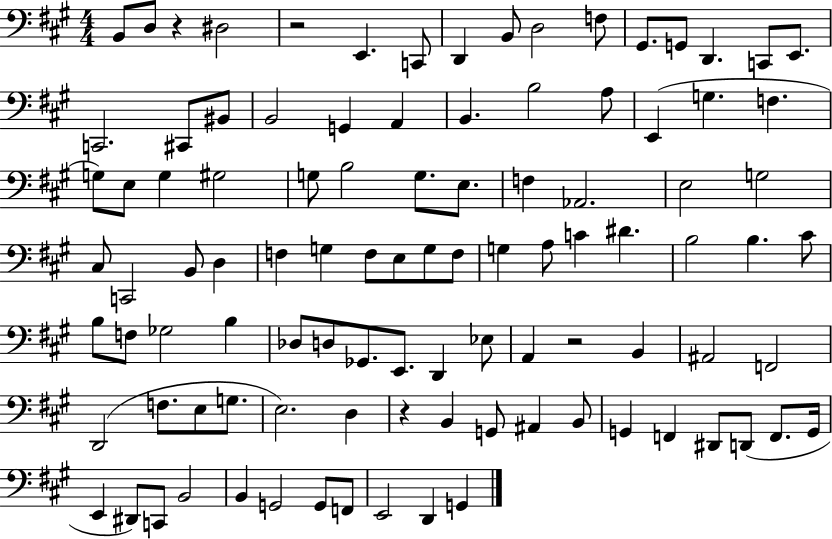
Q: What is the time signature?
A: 4/4